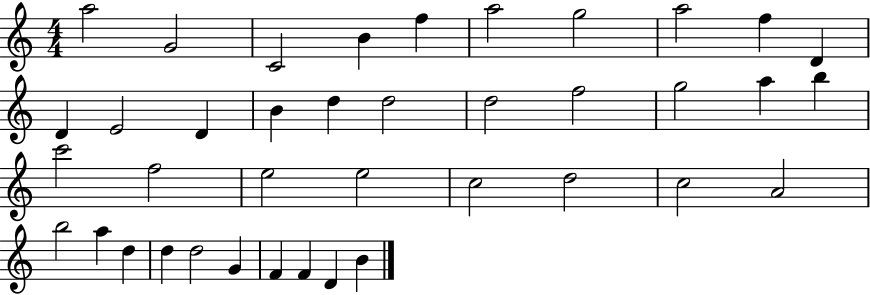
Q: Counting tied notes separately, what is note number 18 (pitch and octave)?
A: F5